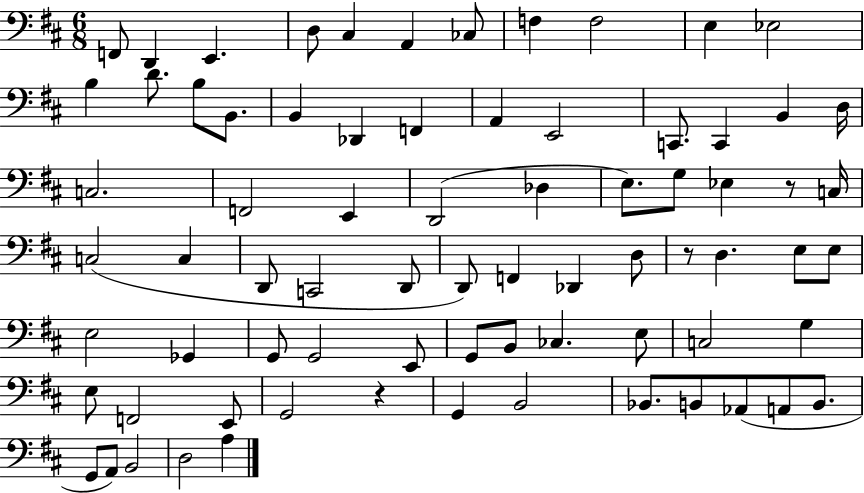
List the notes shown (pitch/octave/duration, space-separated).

F2/e D2/q E2/q. D3/e C#3/q A2/q Cb3/e F3/q F3/h E3/q Eb3/h B3/q D4/e. B3/e B2/e. B2/q Db2/q F2/q A2/q E2/h C2/e. C2/q B2/q D3/s C3/h. F2/h E2/q D2/h Db3/q E3/e. G3/e Eb3/q R/e C3/s C3/h C3/q D2/e C2/h D2/e D2/e F2/q Db2/q D3/e R/e D3/q. E3/e E3/e E3/h Gb2/q G2/e G2/h E2/e G2/e B2/e Cb3/q. E3/e C3/h G3/q E3/e F2/h E2/e G2/h R/q G2/q B2/h Bb2/e. B2/e Ab2/e A2/e B2/e. G2/e A2/e B2/h D3/h A3/q